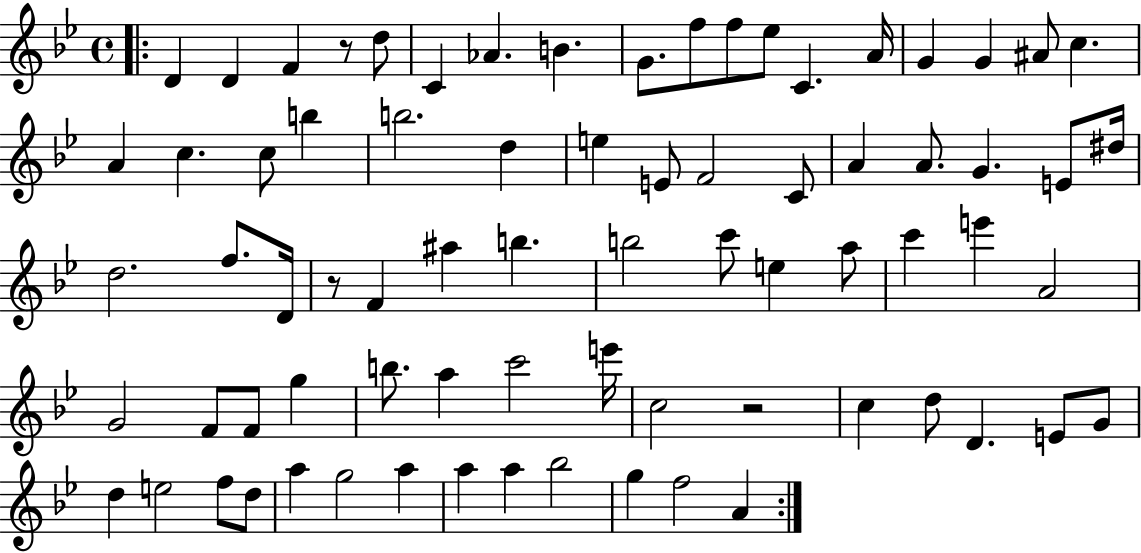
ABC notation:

X:1
T:
M:C
L:1/8
K:Bb
|: D2 D2 F2 z d | C2 _A3 =B3 | G3/2 f f e C3 A/2 | G2 G2 ^A c3 |
A2 c3 c =b2 | =b6 d2 | =e2 =E F4 C | A2 A3/2 G3 =E ^d/2 |
d6 f3/2 D/2 | z F2 ^a2 =b3 | =b4 c' =e2 a | c'2 =e'2 A4 |
G4 F F g2 | =b3/2 a2 c'4 =e'/2 | c4 z4 | c2 d D3 =E G |
d2 =e4 f d | a2 g4 a2 | a2 a2 b4 | g2 f4 A2 :|